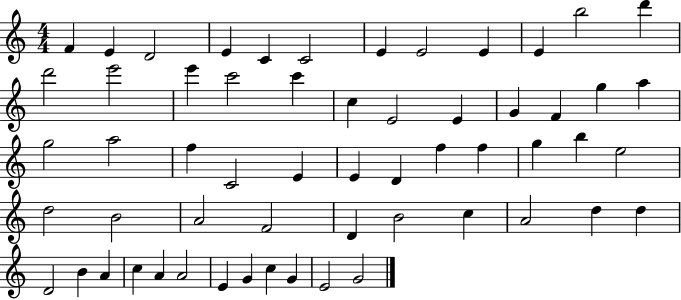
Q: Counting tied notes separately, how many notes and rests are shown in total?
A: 58